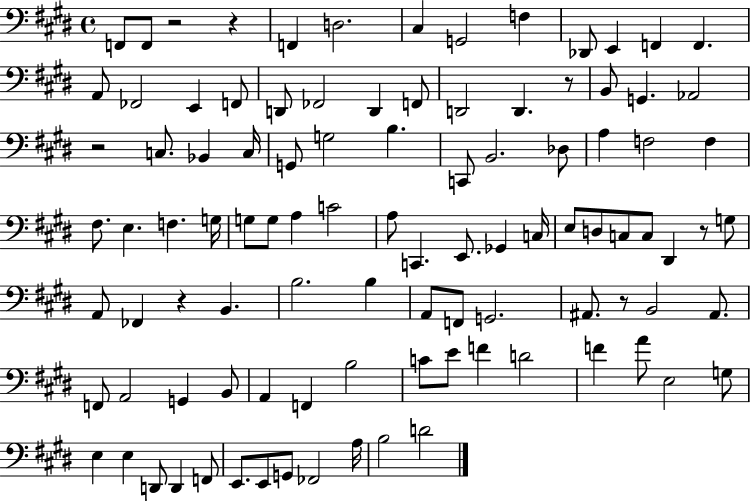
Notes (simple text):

F2/e F2/e R/h R/q F2/q D3/h. C#3/q G2/h F3/q Db2/e E2/q F2/q F2/q. A2/e Fb2/h E2/q F2/e D2/e Fb2/h D2/q F2/e D2/h D2/q. R/e B2/e G2/q. Ab2/h R/h C3/e. Bb2/q C3/s G2/e G3/h B3/q. C2/e B2/h. Db3/e A3/q F3/h F3/q F#3/e. E3/q. F3/q. G3/s G3/e G3/e A3/q C4/h A3/e C2/q. E2/e. Gb2/q C3/s E3/e D3/e C3/e C3/e D#2/q R/e G3/e A2/e Fb2/q R/q B2/q. B3/h. B3/q A2/e F2/e G2/h. A#2/e. R/e B2/h A#2/e. F2/e A2/h G2/q B2/e A2/q F2/q B3/h C4/e E4/e F4/q D4/h F4/q A4/e E3/h G3/e E3/q E3/q D2/e D2/q F2/e E2/e. E2/e G2/e Fb2/h A3/s B3/h D4/h